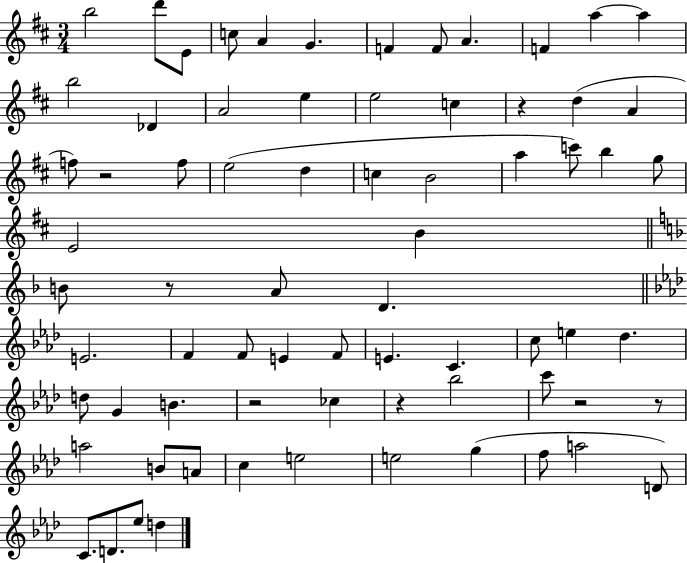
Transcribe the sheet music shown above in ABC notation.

X:1
T:
M:3/4
L:1/8
K:D
b4 d' E | =c A2 G3 | =F2 =F A3 | =F2 a2- a2 |
b4 _D2 | A4 e2 | e4 =c2 | z2 (d2 A2 |
=f) z4 =f | (e4 d2 | =c2 B4 | a2 =c') b2 g |
E4 B2 ||
K:Dm
=B z A D3 ||
K:Fm
=E6 | F2 F =E2 F | =E3 C3 | c =e2 d3 |
=d G2 =B3 | z4 _c2 | z2 b4 | c' z4 z |
=a4 =B =A | c2 =e4 | =e4 (g2 | f =a4 =D) |
C3/2 =D3/2 e =d2 |]